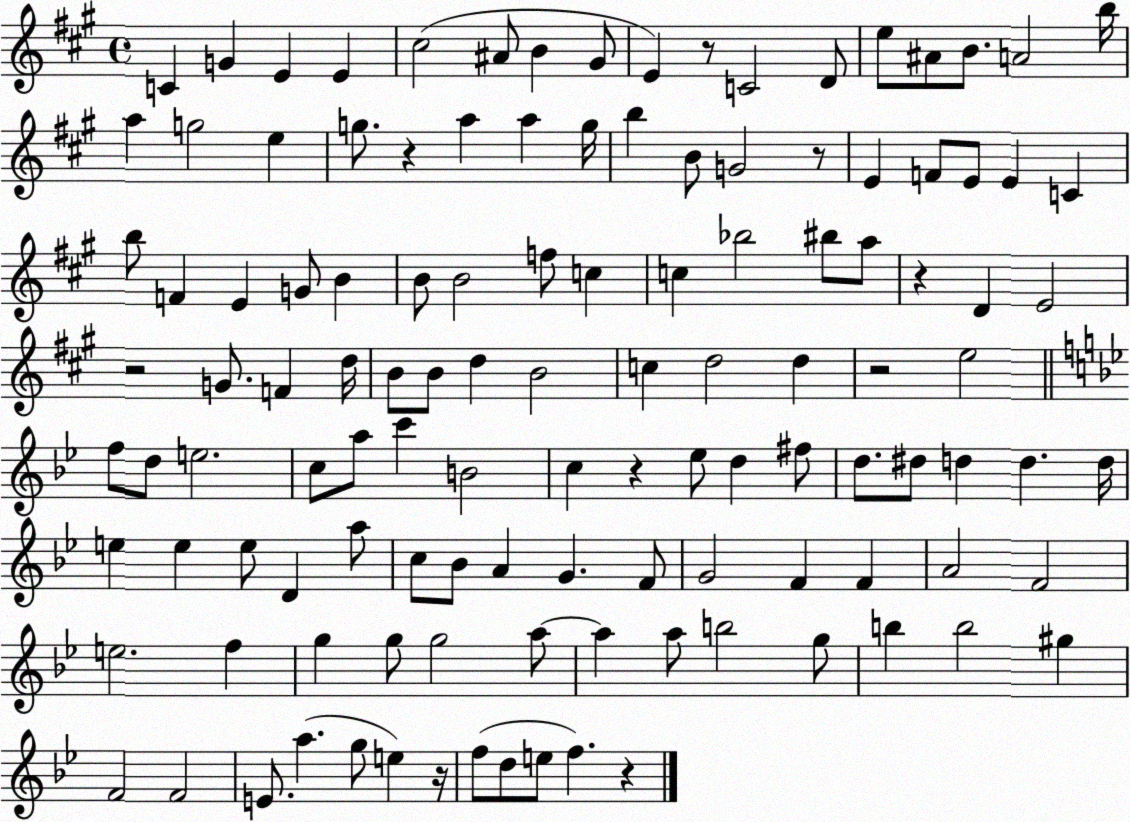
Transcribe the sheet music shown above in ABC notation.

X:1
T:
M:C
L:1/8
K:A
=C2 =G2 E2 E2 | (c4 ^A B2 G | E2) z =C4 D | e ^A B3/2 =A4 b/2 |
a2 =g4 e2 | =g3/2 z2 a2 a2 =g/2 | b2 B =G4 z | E2 =F E E2 =C2 |
b =F2 E2 =G B2 | B B4 =f =c2 | =c2 _b4 ^b a | z2 D2 E4 |
z4 =G3/2 =F2 d/2 | B B d2 B4 | =c2 d4 d2 | z4 e4 ||
K:Bb
f d =e6 | c a c'2 =B4 | c2 z2 e d2 ^f | d3/2 ^d =d2 =d3 =d/2 |
=e2 =e2 =e D2 a | c B A2 G3 F | G4 F2 F2 | A4 F4 |
=e6 f2 | g2 g g4 a- | a2 a =b4 g | =b2 =b4 ^g2 |
F4 F4 | =E3/2 (a3 g =e2) z/2 | (f d =e f3) z2 |]